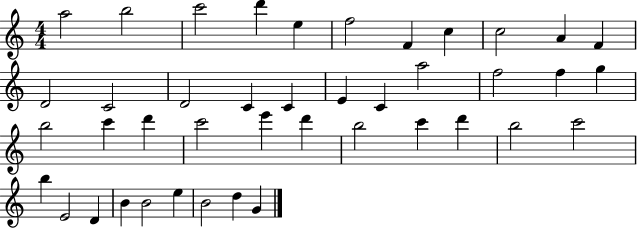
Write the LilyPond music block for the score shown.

{
  \clef treble
  \numericTimeSignature
  \time 4/4
  \key c \major
  a''2 b''2 | c'''2 d'''4 e''4 | f''2 f'4 c''4 | c''2 a'4 f'4 | \break d'2 c'2 | d'2 c'4 c'4 | e'4 c'4 a''2 | f''2 f''4 g''4 | \break b''2 c'''4 d'''4 | c'''2 e'''4 d'''4 | b''2 c'''4 d'''4 | b''2 c'''2 | \break b''4 e'2 d'4 | b'4 b'2 e''4 | b'2 d''4 g'4 | \bar "|."
}